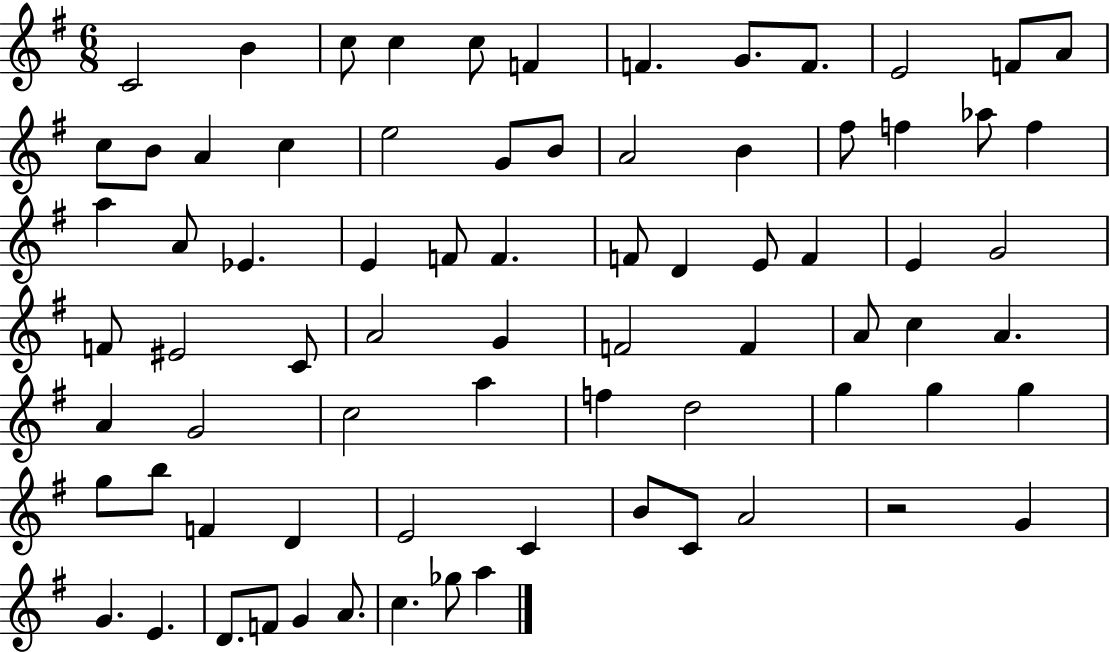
C4/h B4/q C5/e C5/q C5/e F4/q F4/q. G4/e. F4/e. E4/h F4/e A4/e C5/e B4/e A4/q C5/q E5/h G4/e B4/e A4/h B4/q F#5/e F5/q Ab5/e F5/q A5/q A4/e Eb4/q. E4/q F4/e F4/q. F4/e D4/q E4/e F4/q E4/q G4/h F4/e E#4/h C4/e A4/h G4/q F4/h F4/q A4/e C5/q A4/q. A4/q G4/h C5/h A5/q F5/q D5/h G5/q G5/q G5/q G5/e B5/e F4/q D4/q E4/h C4/q B4/e C4/e A4/h R/h G4/q G4/q. E4/q. D4/e. F4/e G4/q A4/e. C5/q. Gb5/e A5/q